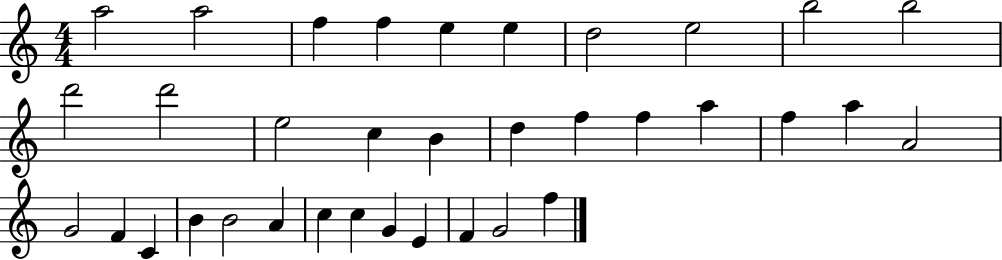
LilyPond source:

{
  \clef treble
  \numericTimeSignature
  \time 4/4
  \key c \major
  a''2 a''2 | f''4 f''4 e''4 e''4 | d''2 e''2 | b''2 b''2 | \break d'''2 d'''2 | e''2 c''4 b'4 | d''4 f''4 f''4 a''4 | f''4 a''4 a'2 | \break g'2 f'4 c'4 | b'4 b'2 a'4 | c''4 c''4 g'4 e'4 | f'4 g'2 f''4 | \break \bar "|."
}